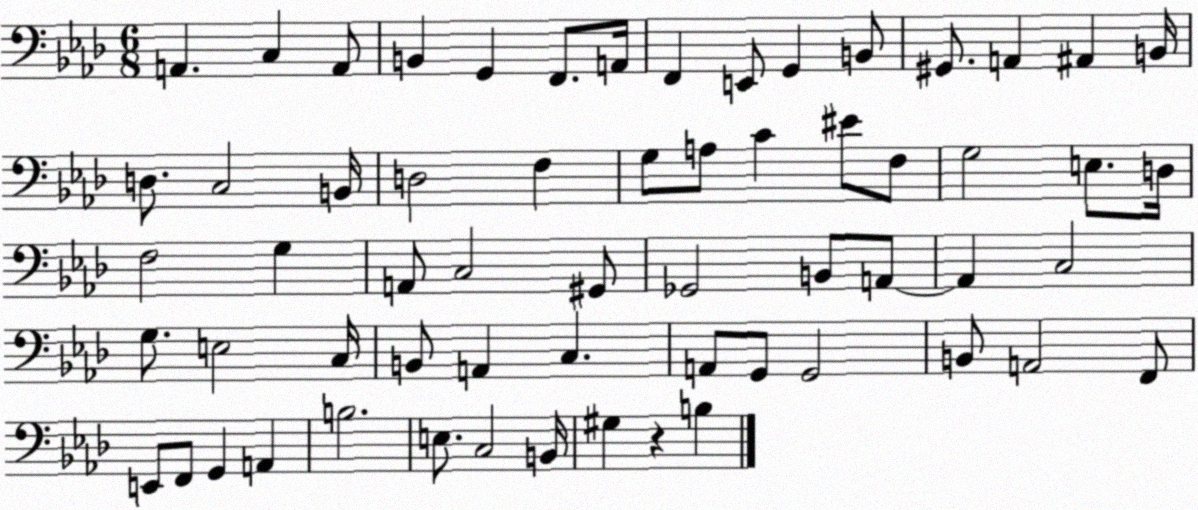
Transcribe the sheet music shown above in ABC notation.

X:1
T:
M:6/8
L:1/8
K:Ab clef=bass
=A,,3 C,2 =A,, | =B,,2 G,,2 F,,3/2 =A,,/2 | F,,2 =E,, G,,2 =B,, | ^G,,3/2 =A,,2 ^A,,2 =B,,/2 |
=D,3/2 C,4 =B,,/2 | =D,4 F,2 | G, =A, C2 ^E F, | G,4 =E,3/2 =D,/2 |
F,4 G,2 | =A,, C,4 ^G,, | _G,,4 =B,, =A,,- | =A,,2 C,4 |
G,3/2 =E,4 C,/2 | =B,, =A,,2 C,3 | =A,, G,, G,,4 | =B,, =A,,4 F,, |
=E,, F,, G,,2 =A,,2 | =B,6 | =E,3/2 C,4 =B,,/2 | ^G,2 z2 =B,2 |]